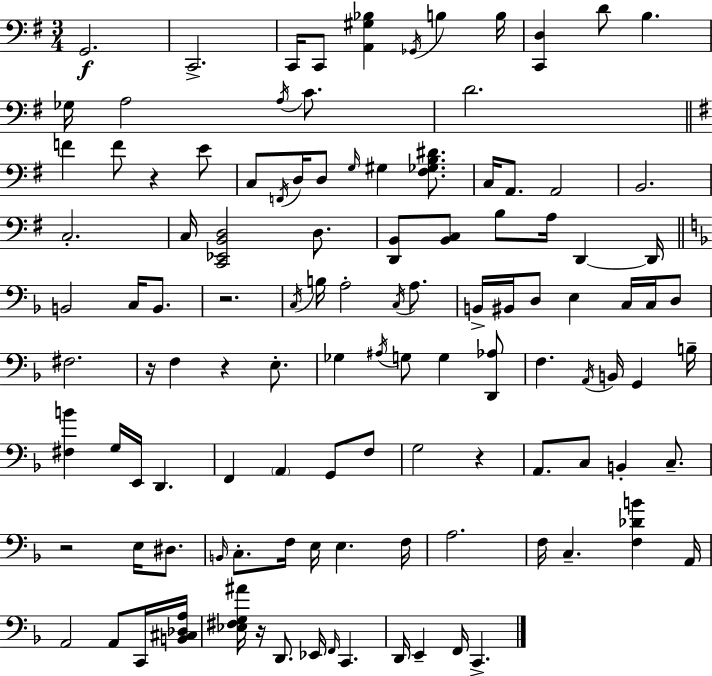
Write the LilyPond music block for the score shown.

{
  \clef bass
  \numericTimeSignature
  \time 3/4
  \key e \minor
  g,2.\f | c,2.-> | c,16 c,8 <a, gis bes>4 \acciaccatura { ges,16 } b4 b16 | <c, d>4 d'8 b4. | \break ges16 a2 \acciaccatura { a16 } c'8. | d'2. | \bar "||" \break \key g \major f'4 f'8 r4 e'8 | c8 \acciaccatura { f,16 } d16 d8 \grace { g16 } gis4 <fis ges b dis'>8. | c16 a,8. a,2 | b,2. | \break c2.-. | c16 <c, ees, b, d>2 d8. | <d, b,>8 <b, c>8 b8 a16 d,4~ d,16 | \bar "||" \break \key d \minor b,2 c16 b,8. | r2. | \acciaccatura { c16 } b16 a2-. \acciaccatura { c16 } a8. | b,16-> bis,16 d8 e4 c16 c16 d8 | \break fis2. | r16 f4 r4 e8.-. | ges4 \acciaccatura { ais16 } g8 g4 <d, aes>8 | f4. \acciaccatura { a,16 } b,16 g,4 b16-- | \break <fis b'>4 g16 e,16 d,4. | f,4 \parenthesize a,4 g,8 f8 | g2 r4 | a,8. c8 b,4-. c8.-- | \break r2 e16 dis8. | \grace { b,16 } c8.-. f16 e16 e4. f16 | a2. | f16 c4.-- <f des' b'>4 a,16 | \break a,2 a,8 c,16 <b, cis des a>16 | <ees fis g ais'>16 r16 d,8. ees,16 \grace { f,16 } c,4. | d,16 e,4-- f,16 c,4.-> | \bar "|."
}